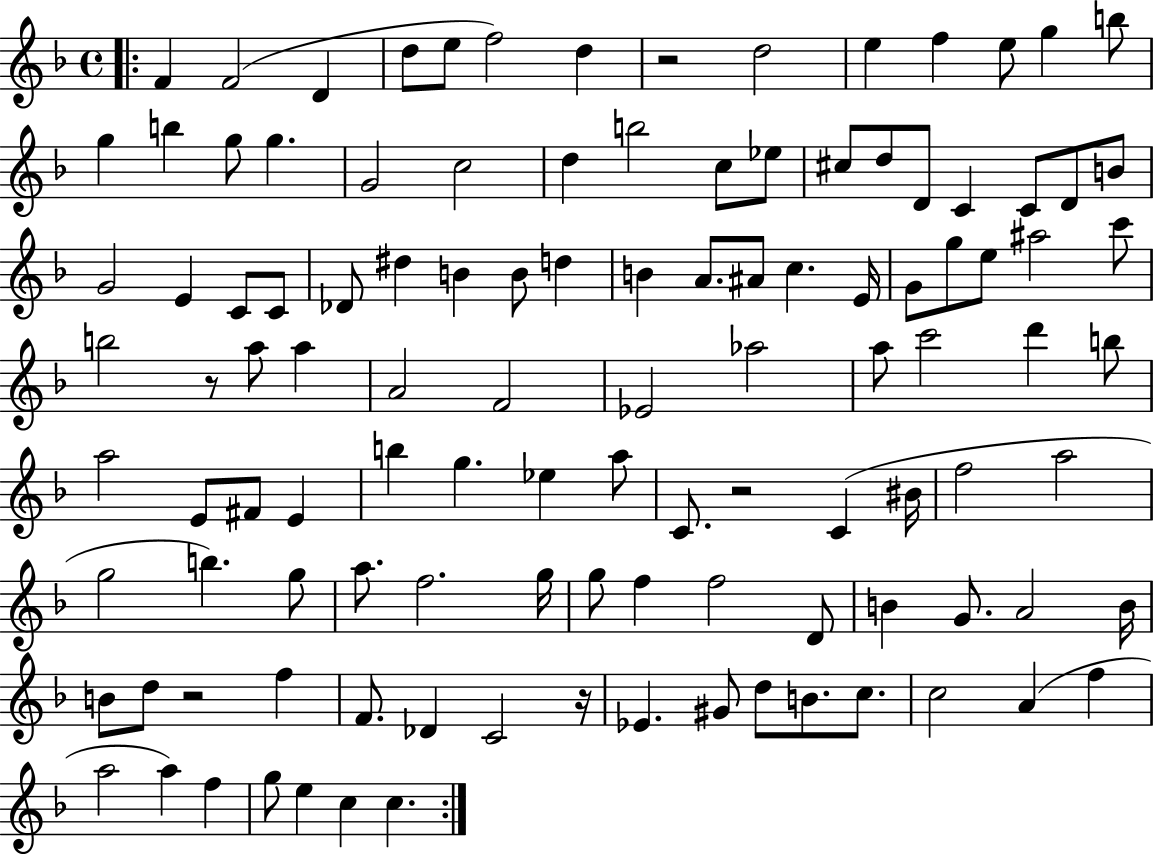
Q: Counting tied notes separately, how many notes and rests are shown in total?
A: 113